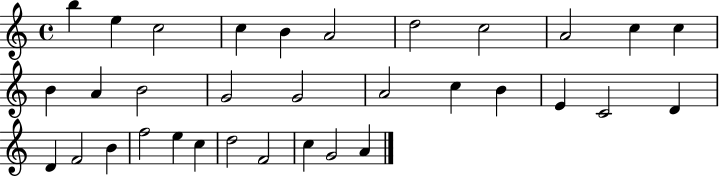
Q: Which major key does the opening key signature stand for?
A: C major